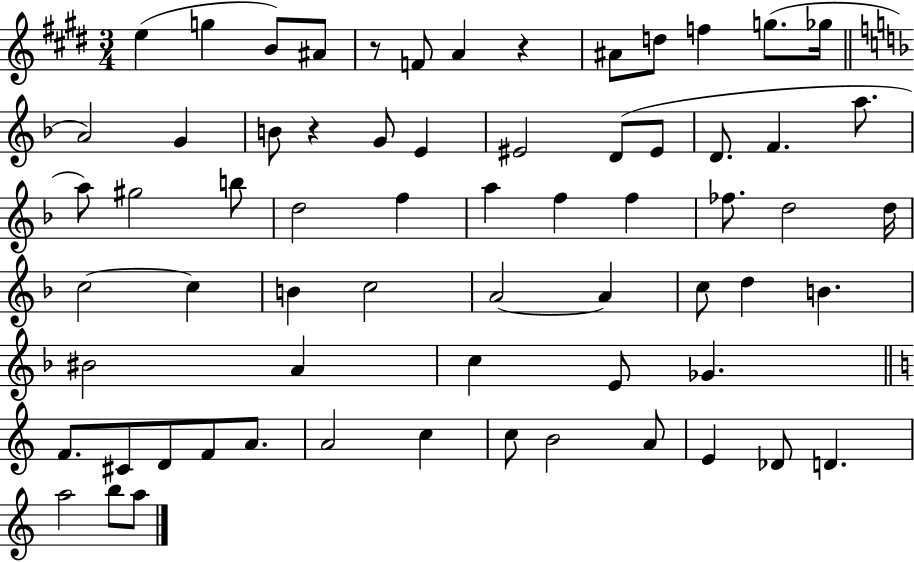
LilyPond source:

{
  \clef treble
  \numericTimeSignature
  \time 3/4
  \key e \major
  e''4( g''4 b'8) ais'8 | r8 f'8 a'4 r4 | ais'8 d''8 f''4 g''8.( ges''16 | \bar "||" \break \key f \major a'2) g'4 | b'8 r4 g'8 e'4 | eis'2 d'8( eis'8 | d'8. f'4. a''8. | \break a''8) gis''2 b''8 | d''2 f''4 | a''4 f''4 f''4 | fes''8. d''2 d''16 | \break c''2~ c''4 | b'4 c''2 | a'2~ a'4 | c''8 d''4 b'4. | \break bis'2 a'4 | c''4 e'8 ges'4. | \bar "||" \break \key c \major f'8. cis'8 d'8 f'8 a'8. | a'2 c''4 | c''8 b'2 a'8 | e'4 des'8 d'4. | \break a''2 b''8 a''8 | \bar "|."
}